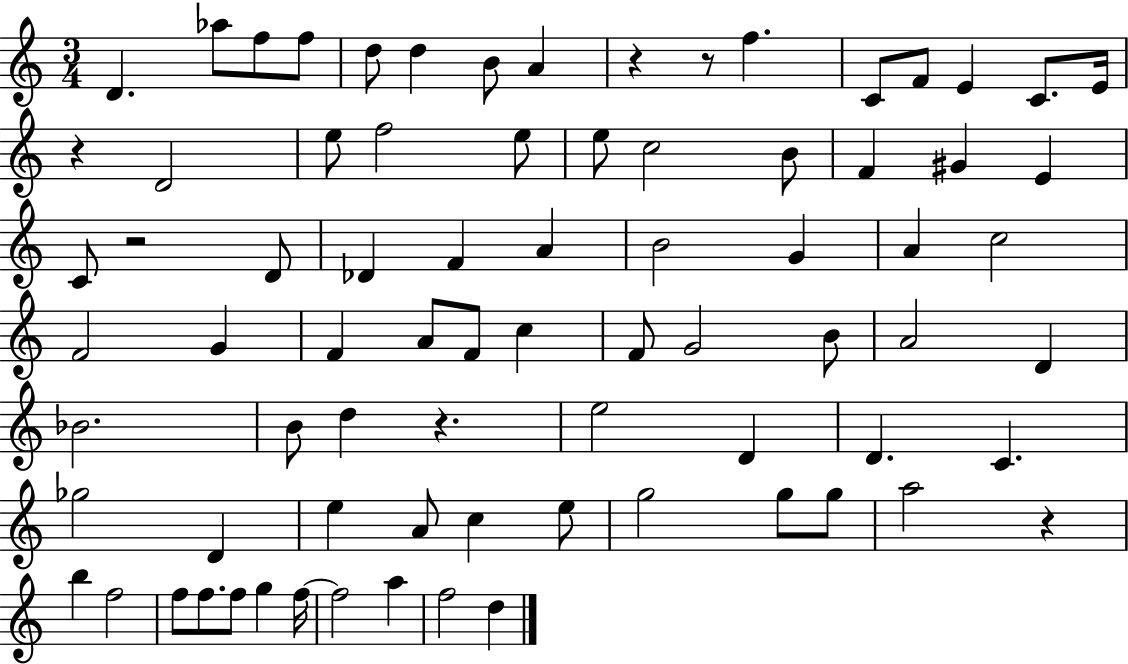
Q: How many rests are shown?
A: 6